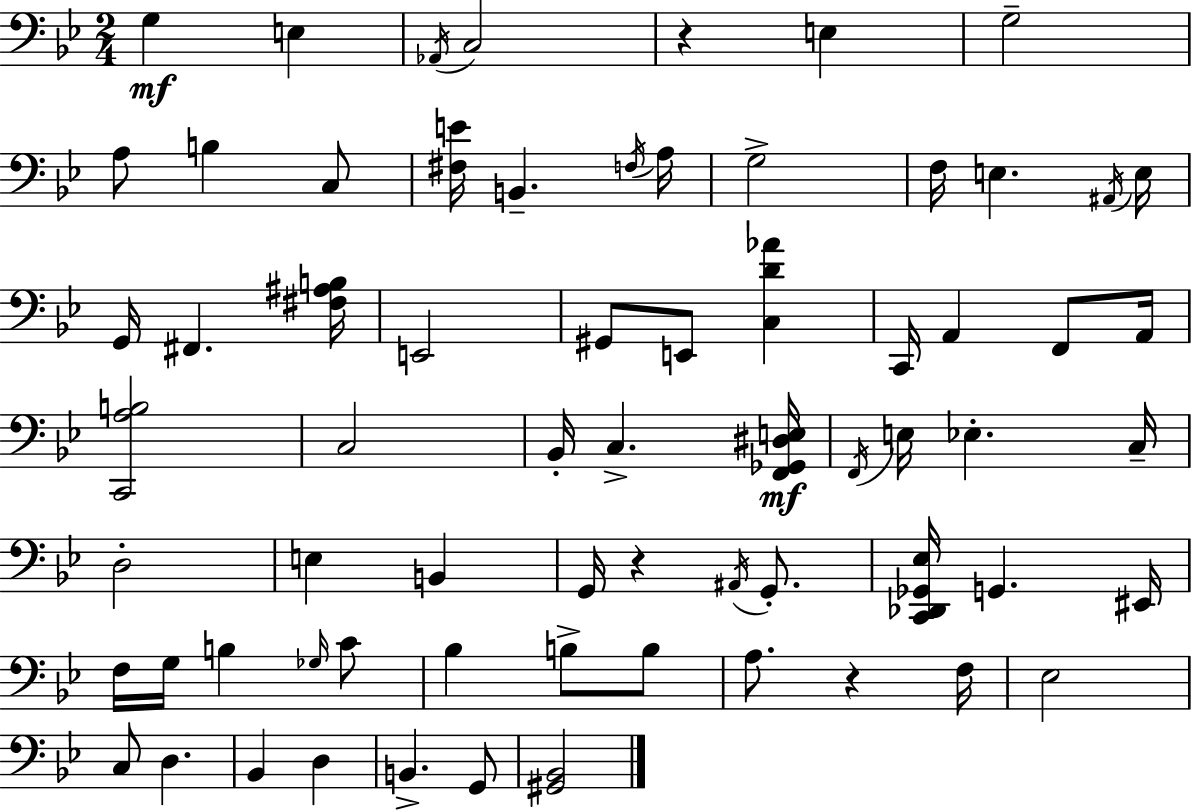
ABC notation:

X:1
T:
M:2/4
L:1/8
K:Bb clef=bass
!mf!G,2 =E,2 | {/_A,,/2} C,4 | z2 =E,2 | !tenuto!G,4 |
A, =B,2 C, | [^F,=E]/2 !tenuto!=B,,3 {/=F,/2} A,/2 | !accent!G,4 | F,/2 =E,3 {/^A,,/2} =E,/2 |
G,,/2 ^F,,3 [^F,^A,=B,]/2 | =E,,4 | ^G,, =E,, [C,D_A]2 | C,,/2 A,,2 F,, A,,/2 |
[C,,A,=B,]4 | C,4 | .B,,/2 !accent!C,3 !mf![F,,_G,,^D,=E,]/2 | {/F,,/2} =E,/2 ._E,3 !tenuto!C,/2 |
.D,4 | =E,2 =B,,2 | G,,/2 z2 {/^A,,/2} .G,,3/2 | [C,,_D,,_G,,E,]/2 =G,,3 ^E,,/2 |
F,/2 G,/2 =B,2 {_G,/2} C | B,2 !accent!=B, =B, | A,3/2 z2 F,/2 | E,4 |
C, D,3 | B,,2 D,2 | !accent!=B,,3 G,, | [^G,,B,,]4 |]